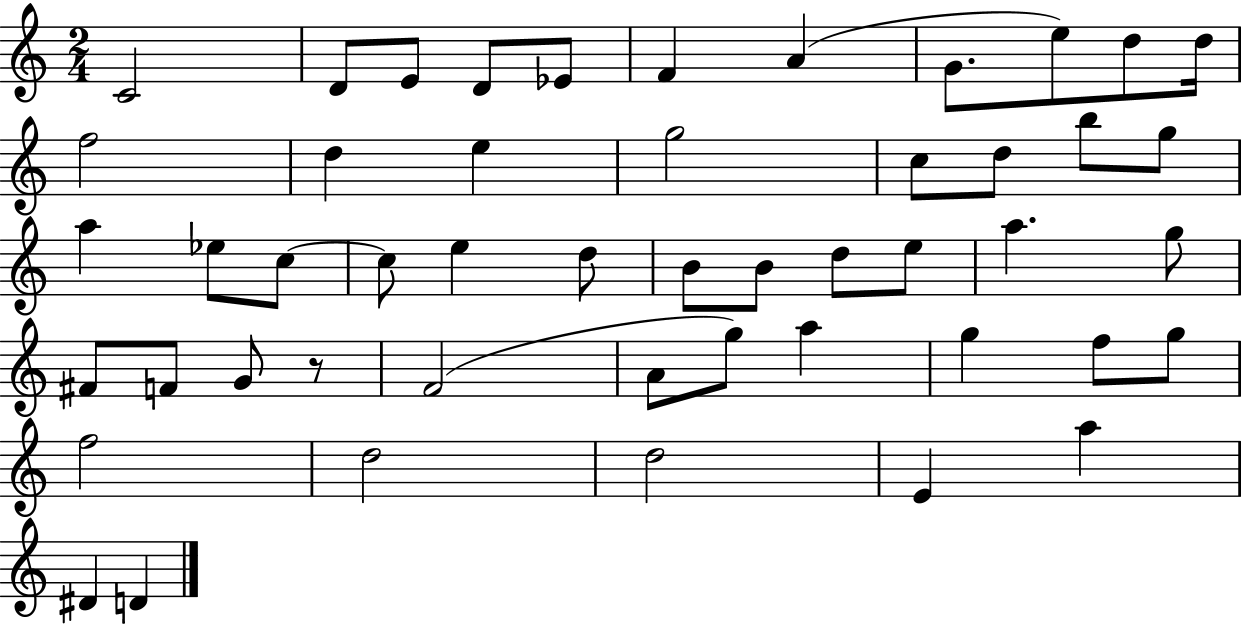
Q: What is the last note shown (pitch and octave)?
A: D4